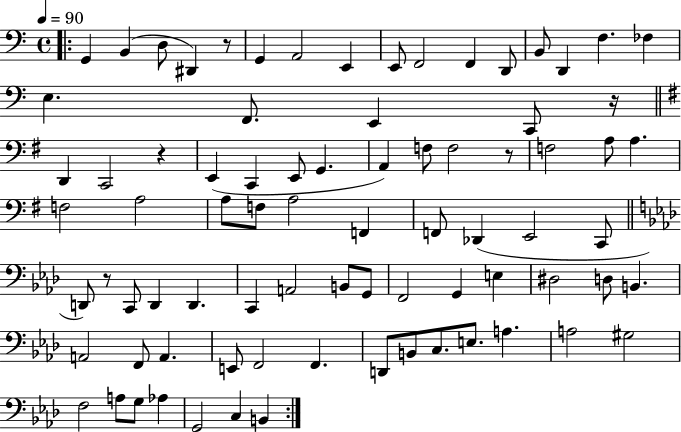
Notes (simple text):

G2/q B2/q D3/e D#2/q R/e G2/q A2/h E2/q E2/e F2/h F2/q D2/e B2/e D2/q F3/q. Fb3/q E3/q. F2/e. E2/q C2/e R/s D2/q C2/h R/q E2/q C2/q E2/e G2/q. A2/q F3/e F3/h R/e F3/h A3/e A3/q. F3/h A3/h A3/e F3/e A3/h F2/q F2/e Db2/q E2/h C2/e D2/e R/e C2/e D2/q D2/q. C2/q A2/h B2/e G2/e F2/h G2/q E3/q D#3/h D3/e B2/q. A2/h F2/e A2/q. E2/e F2/h F2/q. D2/e B2/e C3/e. E3/e. A3/q. A3/h G#3/h F3/h A3/e G3/e Ab3/q G2/h C3/q B2/q